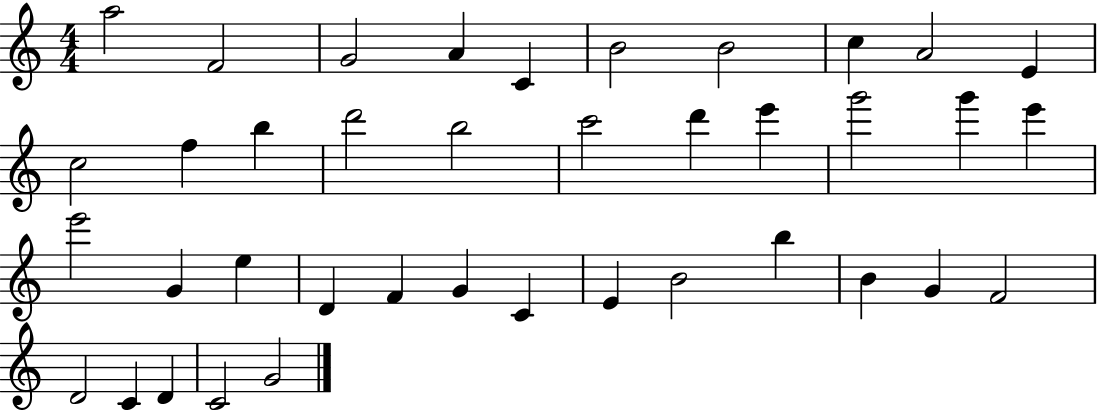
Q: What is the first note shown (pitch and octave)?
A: A5